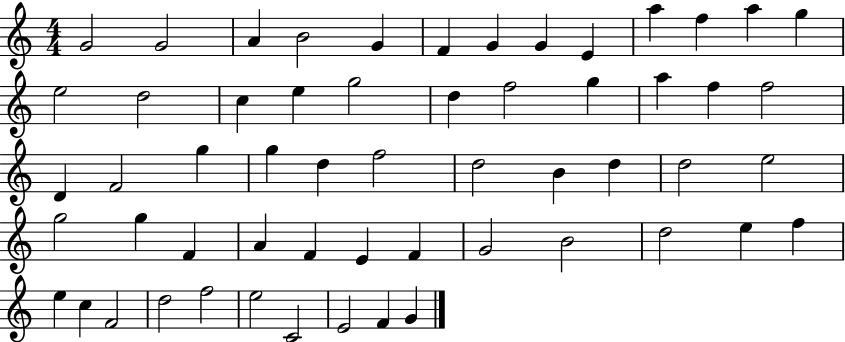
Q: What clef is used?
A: treble